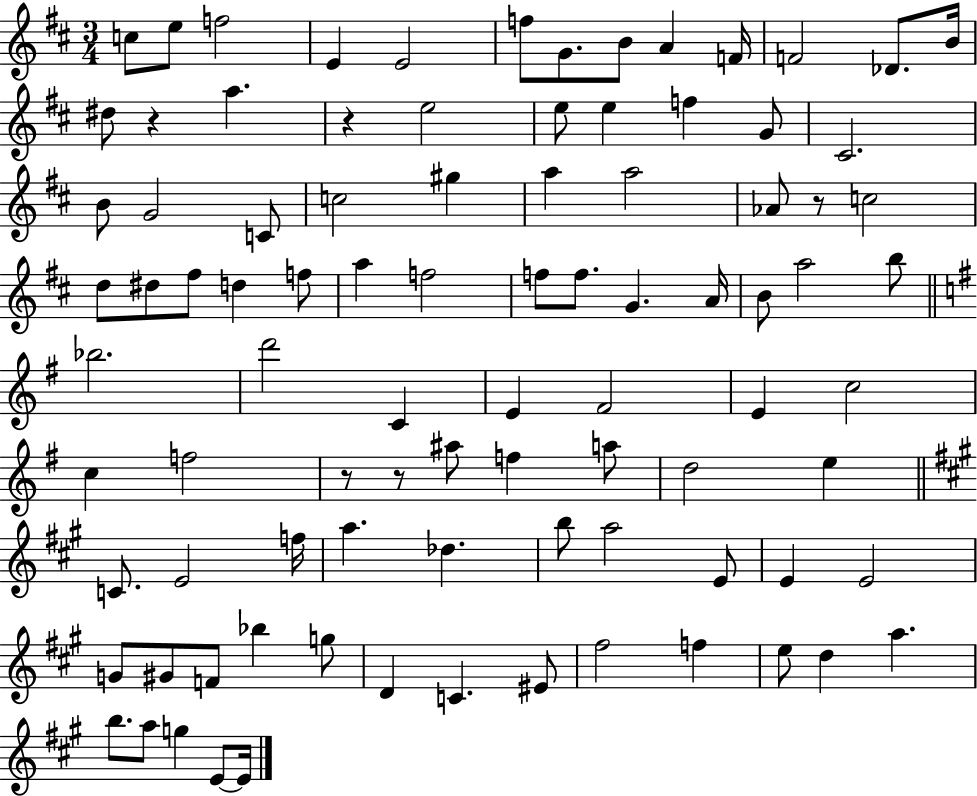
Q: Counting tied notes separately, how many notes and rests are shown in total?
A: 91